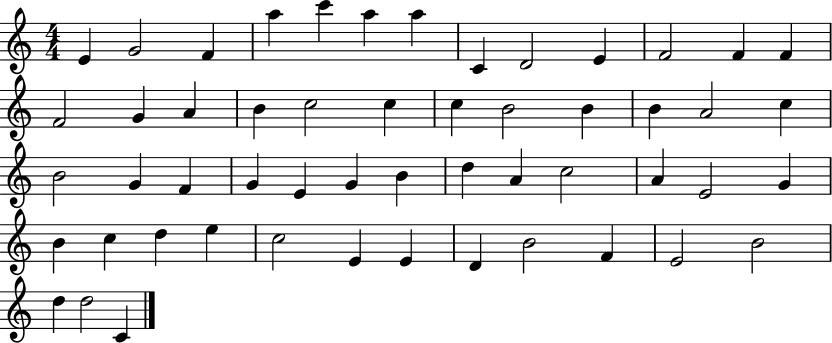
E4/q G4/h F4/q A5/q C6/q A5/q A5/q C4/q D4/h E4/q F4/h F4/q F4/q F4/h G4/q A4/q B4/q C5/h C5/q C5/q B4/h B4/q B4/q A4/h C5/q B4/h G4/q F4/q G4/q E4/q G4/q B4/q D5/q A4/q C5/h A4/q E4/h G4/q B4/q C5/q D5/q E5/q C5/h E4/q E4/q D4/q B4/h F4/q E4/h B4/h D5/q D5/h C4/q